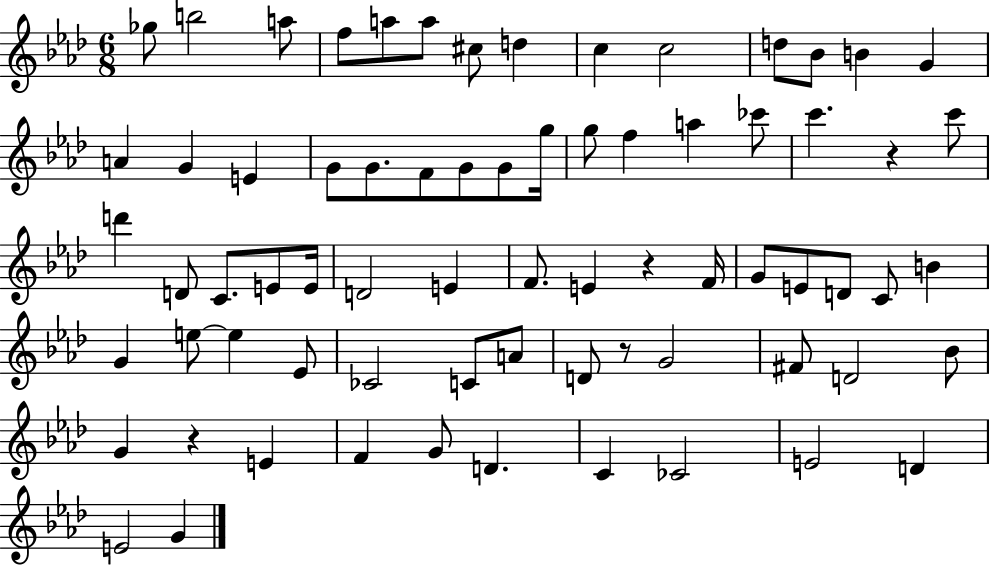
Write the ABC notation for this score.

X:1
T:
M:6/8
L:1/8
K:Ab
_g =b4 =a | f =a =a ^c =d2 | c2 c4 | =d B =B2 G2 |
=A2 G2 =E2 | G G3/2 F G G g/2 | g f2 =a2 _c' | c'3 z2 c' |
=d'2 =D C3/2 =E =E/2 | =D4 =E2 | F3/2 =E2 z2 F/2 | G =E =D C =B2 |
G2 =e- =e2 _E | _C4 =C =A | =D z G4 | ^F =D4 B |
G2 z2 =E2 | F2 G =D3 | C2 _C4 | =E4 =D2 |
=E4 G2 |]